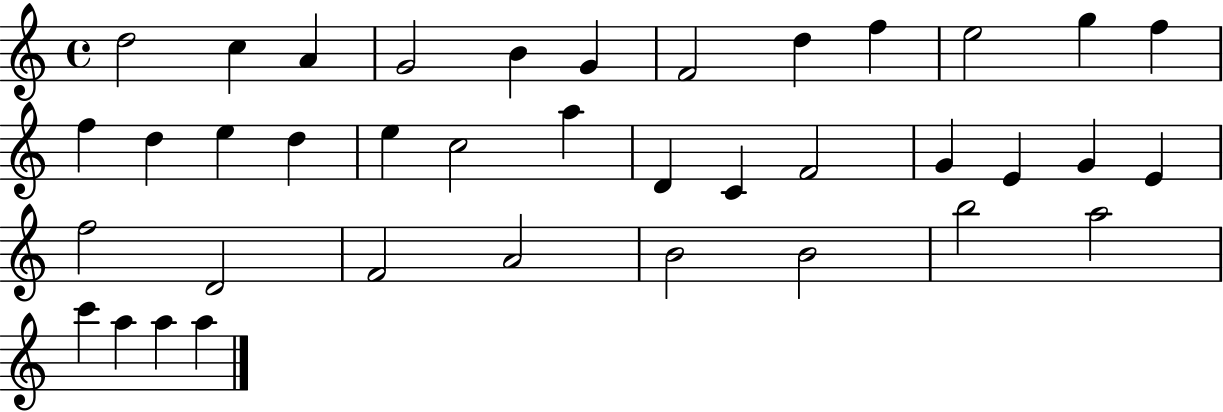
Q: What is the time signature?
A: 4/4